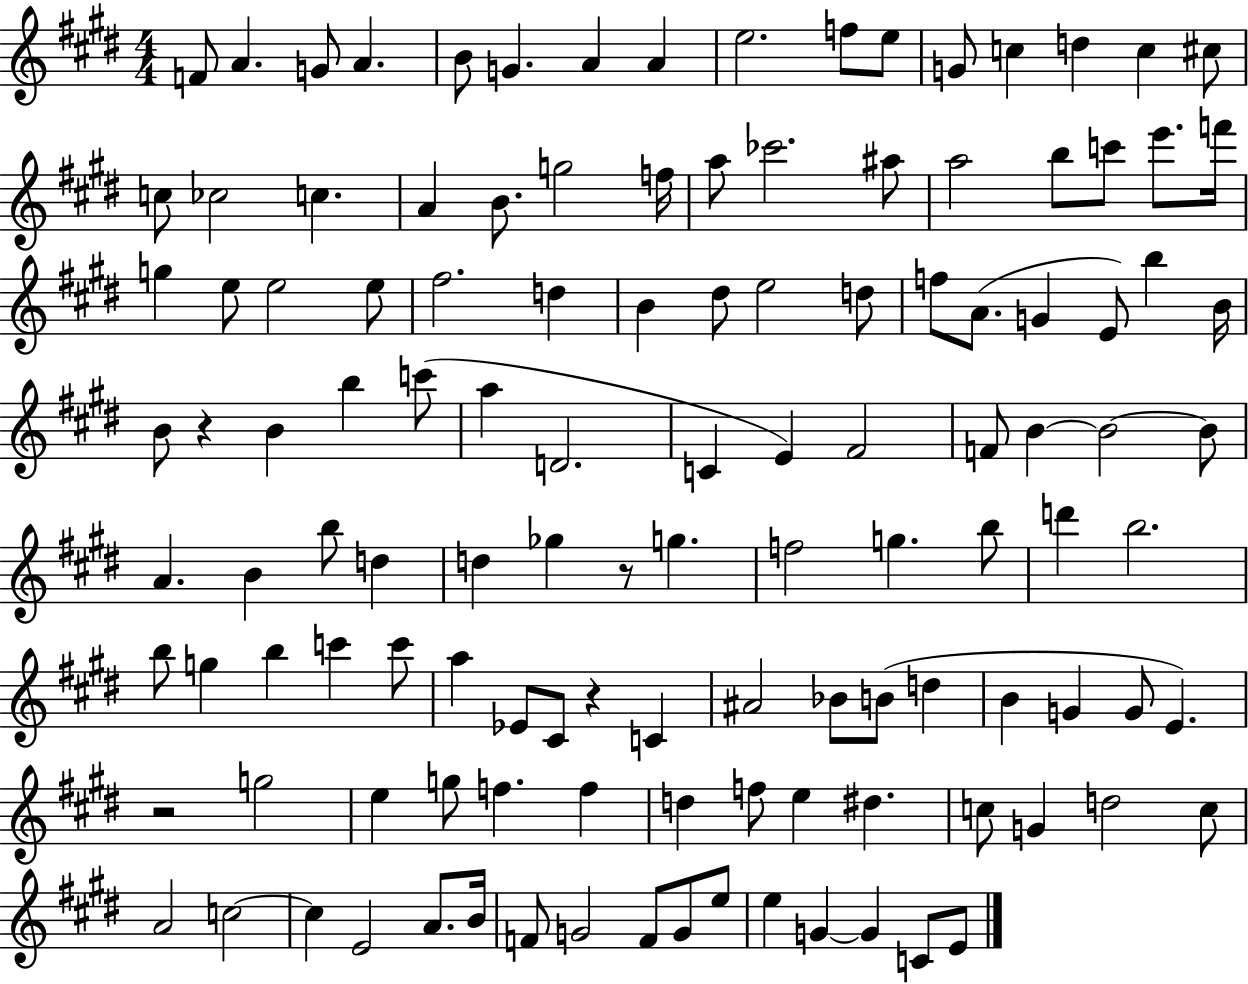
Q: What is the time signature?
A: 4/4